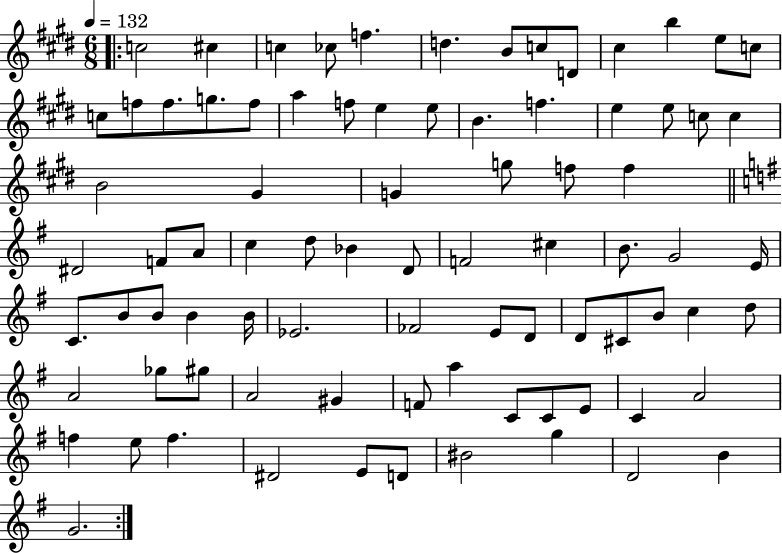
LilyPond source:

{
  \clef treble
  \numericTimeSignature
  \time 6/8
  \key e \major
  \tempo 4 = 132
  \repeat volta 2 { \bar ".|:" c''2 cis''4 | c''4 ces''8 f''4. | d''4. b'8 c''8 d'8 | cis''4 b''4 e''8 c''8 | \break c''8 f''8 f''8. g''8. f''8 | a''4 f''8 e''4 e''8 | b'4. f''4. | e''4 e''8 c''8 c''4 | \break b'2 gis'4 | g'4 g''8 f''8 f''4 | \bar "||" \break \key g \major dis'2 f'8 a'8 | c''4 d''8 bes'4 d'8 | f'2 cis''4 | b'8. g'2 e'16 | \break c'8. b'8 b'8 b'4 b'16 | ees'2. | fes'2 e'8 d'8 | d'8 cis'8 b'8 c''4 d''8 | \break a'2 ges''8 gis''8 | a'2 gis'4 | f'8 a''4 c'8 c'8 e'8 | c'4 a'2 | \break f''4 e''8 f''4. | dis'2 e'8 d'8 | bis'2 g''4 | d'2 b'4 | \break g'2. | }
}